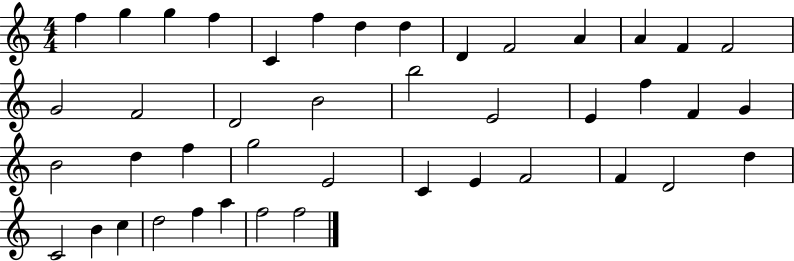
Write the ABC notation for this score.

X:1
T:
M:4/4
L:1/8
K:C
f2 g2 g2 f2 | C2 f2 d2 d2 | D2 F4 A2 | A2 F2 F4 |
G4 F4 | D4 B4 | b4 E4 | E2 f2 F2 G2 |
B4 d2 f2 | g4 E4 | C2 E2 F4 | F2 D4 d2 |
C4 B2 c2 | d4 f2 a2 | f4 f4 |]